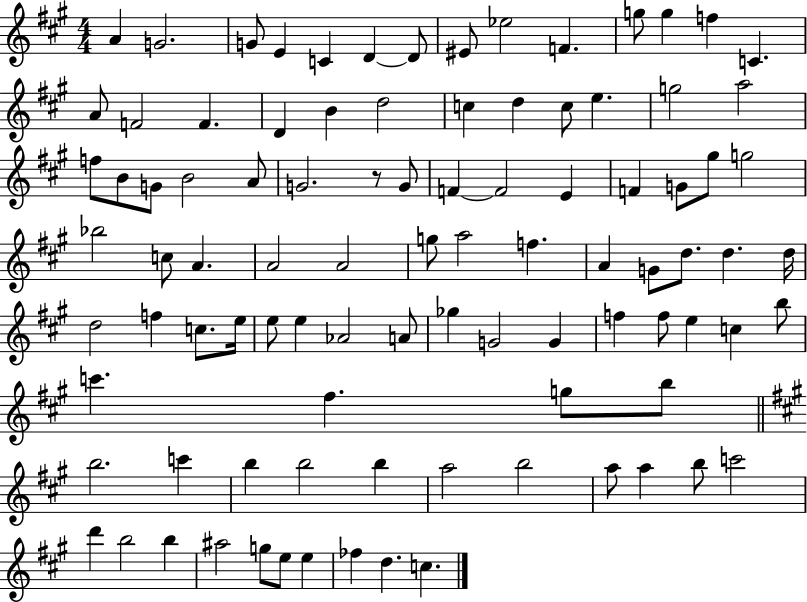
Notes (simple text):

A4/q G4/h. G4/e E4/q C4/q D4/q D4/e E#4/e Eb5/h F4/q. G5/e G5/q F5/q C4/q. A4/e F4/h F4/q. D4/q B4/q D5/h C5/q D5/q C5/e E5/q. G5/h A5/h F5/e B4/e G4/e B4/h A4/e G4/h. R/e G4/e F4/q F4/h E4/q F4/q G4/e G#5/e G5/h Bb5/h C5/e A4/q. A4/h A4/h G5/e A5/h F5/q. A4/q G4/e D5/e. D5/q. D5/s D5/h F5/q C5/e. E5/s E5/e E5/q Ab4/h A4/e Gb5/q G4/h G4/q F5/q F5/e E5/q C5/q B5/e C6/q. F#5/q. G5/e B5/e B5/h. C6/q B5/q B5/h B5/q A5/h B5/h A5/e A5/q B5/e C6/h D6/q B5/h B5/q A#5/h G5/e E5/e E5/q Fb5/q D5/q. C5/q.